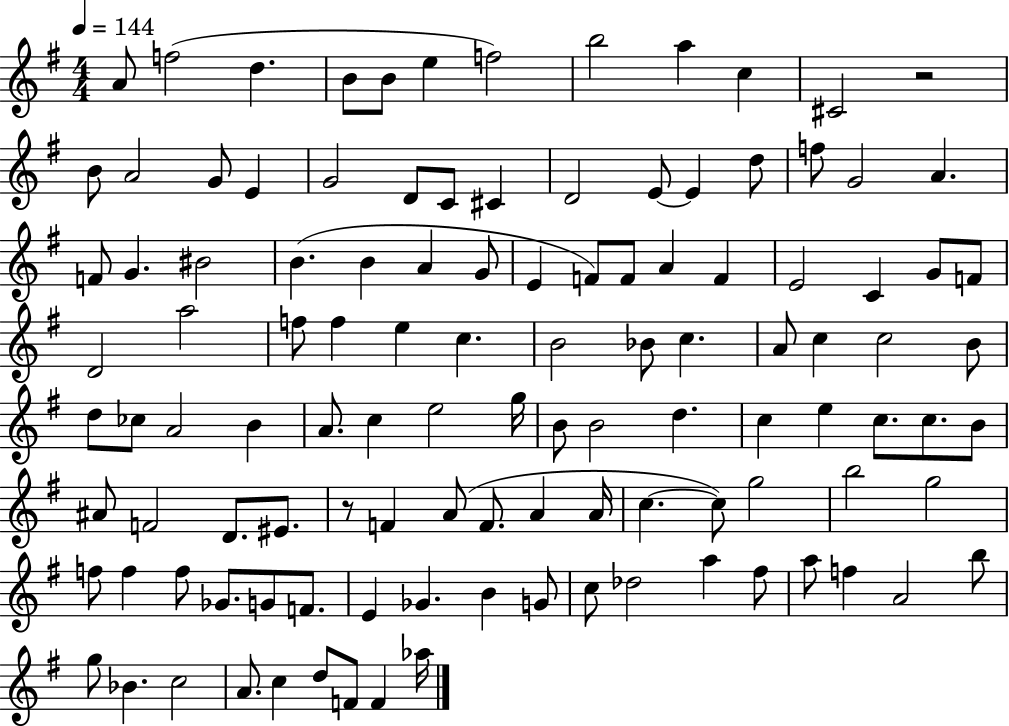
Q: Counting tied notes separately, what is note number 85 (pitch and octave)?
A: G5